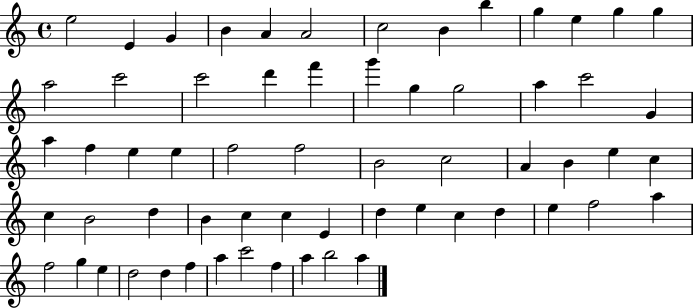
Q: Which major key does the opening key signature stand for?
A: C major